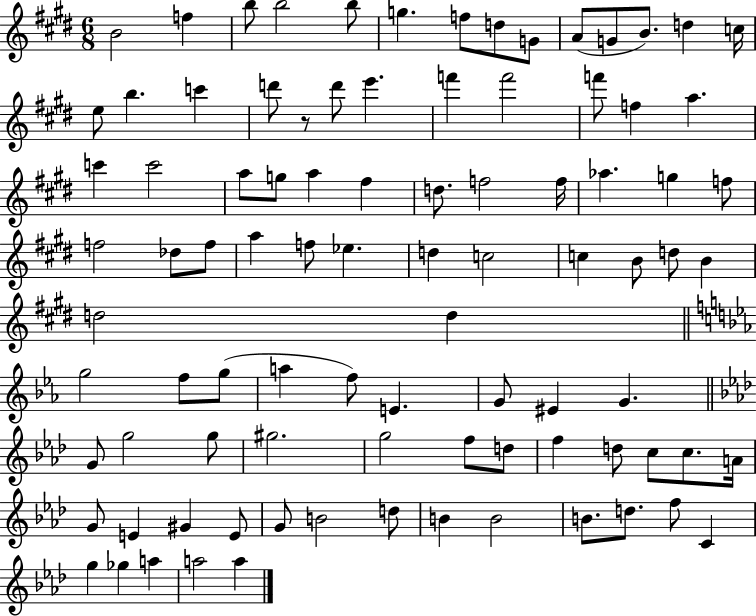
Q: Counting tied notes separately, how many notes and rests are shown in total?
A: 91